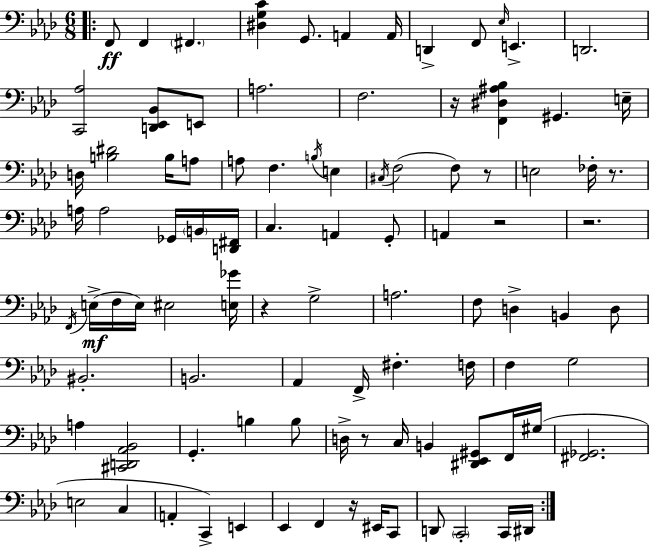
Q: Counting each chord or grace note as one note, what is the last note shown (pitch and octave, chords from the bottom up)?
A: D#2